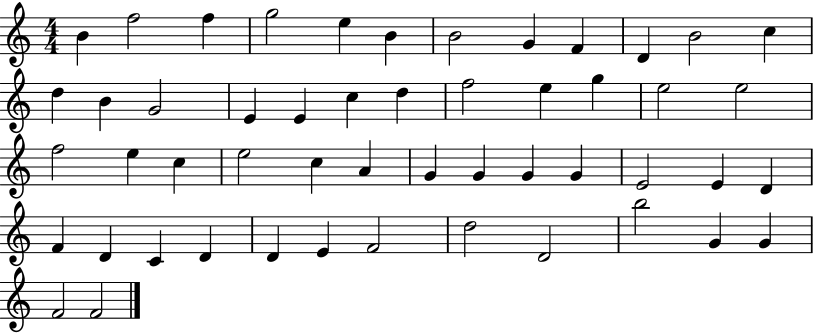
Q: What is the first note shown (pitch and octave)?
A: B4